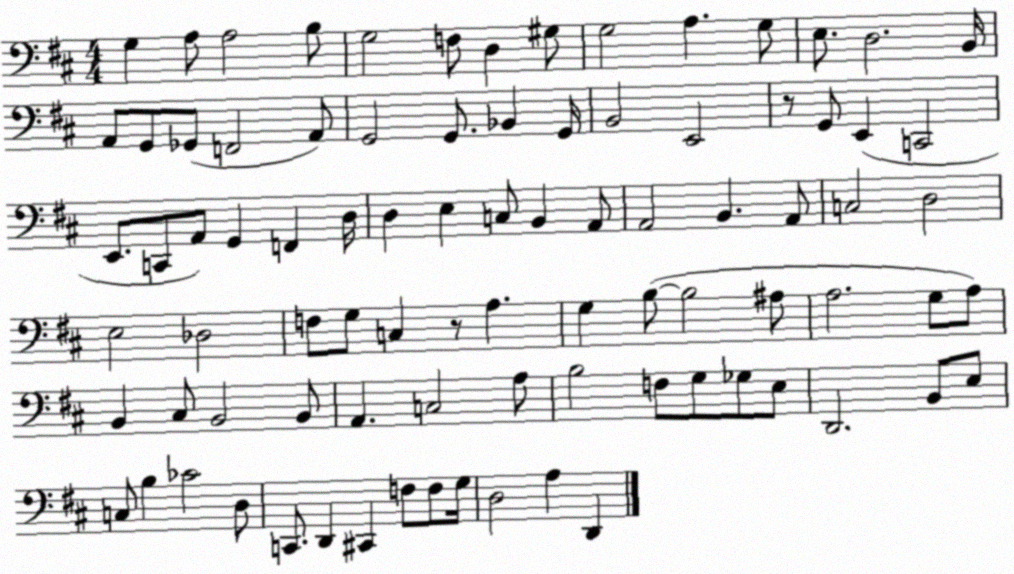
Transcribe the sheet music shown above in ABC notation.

X:1
T:
M:4/4
L:1/8
K:D clef=bass
G,2 A, A,4 B, | G,4 =F, D,2 ^G, | G,4 A,3 G, | E,3/2 D,6 B,,/2 |
A,, G,, (_G,, =F,,4 A,,) | G,,4 G,,3/2 _B,,2 G,,/2 | B,,4 E,,4 | z G,, (E,,2 =C,,4 |
E,,3/2 =C,, A,,) G,,2 =F,,2 D,/2 | D,2 E,2 =C, B,,2 A,, | A,,4 B,,3 A,, | =C,4 D,4 |
E,4 _D,4 | =F, G, =C,2 z A,3 | G,2 (B,- B,4 ^A, | A,6 G, A,) |
B,,2 C, B,,4 B,, | A,,3 =C,4 A, | B,4 =F, G, _G, E, | D,,6 B,, E, |
=C, B,2 _C4 D, | =C,,3/2 D,,2 ^C,,2 =F, =F, G,/2 | D,4 A,2 D,,2 |]